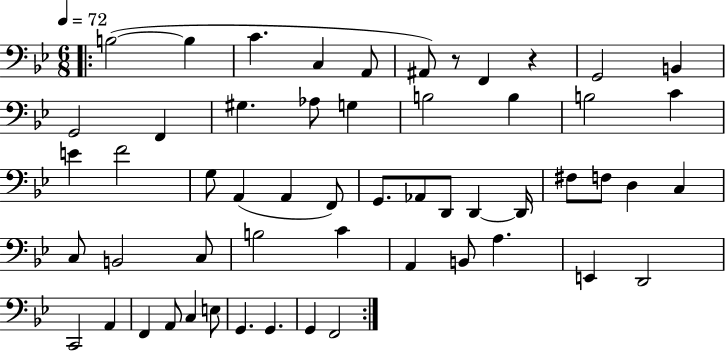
X:1
T:
M:6/8
L:1/8
Q:1/4=72
K:Bb clef=bass
|: (=B,4- =B,2 | C3 C,2 A,, | ^A,,) z F,,2 z2 | G,,4 =B,,2 |
G,,4 F,,2 | ^G,3 _A, =G,2 | =B,4 =B,2 | =B,4 C2 |
=E2 F4 | G, (A,,2 A,,2 F,,) | G,,3/2 _A,, D,, D,,2- D,,/2 | ^F, =F, D,2 C,2 |
C, =B,,4 C, | =B,4 C2 | A,,2 =B,, A,3 | =E,,2 D,,4 |
C,,4 A,,2 | F,,2 A,, C,2 =E, | G,,3 G,,3 | G,,2 F,,4 :|